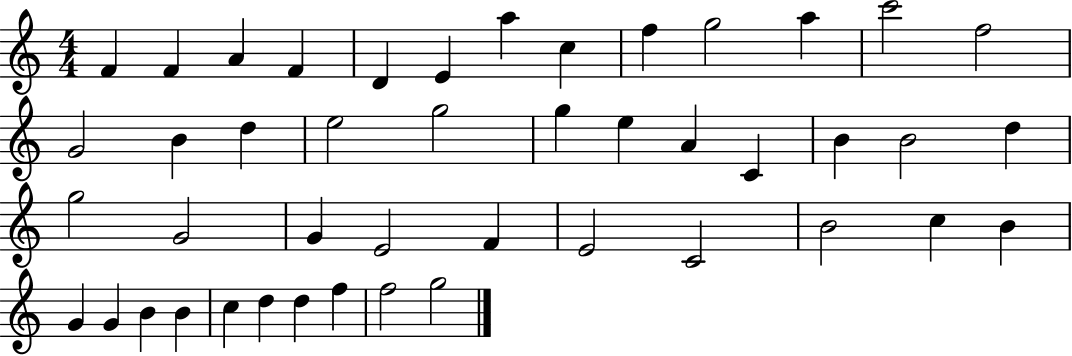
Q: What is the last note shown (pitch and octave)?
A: G5